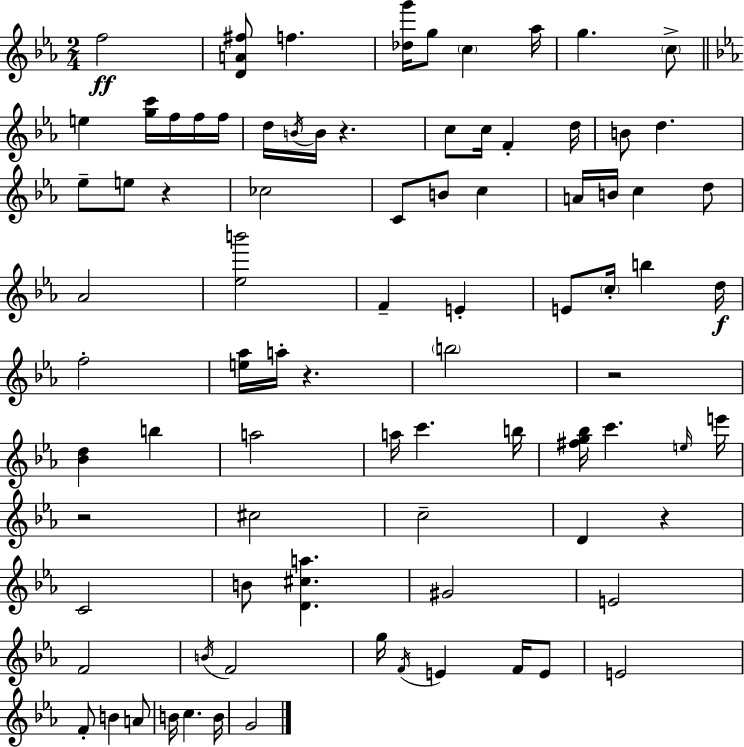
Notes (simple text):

F5/h [D4,A4,F#5]/e F5/q. [Db5,G6]/s G5/e C5/q Ab5/s G5/q. C5/e E5/q [G5,C6]/s F5/s F5/s F5/s D5/s {B4/s} B4/s R/q. C5/e C5/s F4/q D5/s B4/e D5/q. Eb5/e E5/e R/q Cb5/h C4/e B4/e C5/q A4/s B4/s C5/q D5/e Ab4/h [Eb5,B6]/h F4/q E4/q E4/e C5/s B5/q D5/s F5/h [E5,Ab5]/s A5/s R/q. B5/h R/h [Bb4,D5]/q B5/q A5/h A5/s C6/q. B5/s [F#5,G5,Bb5]/s C6/q. {E5/s} E6/s R/h C#5/h C5/h D4/q R/q C4/h B4/e [D4,C#5,A5]/q. G#4/h E4/h F4/h {B4/s} F4/h G5/s {F4/s} E4/q F4/s E4/e E4/h F4/e B4/q A4/e B4/s C5/q. B4/s G4/h